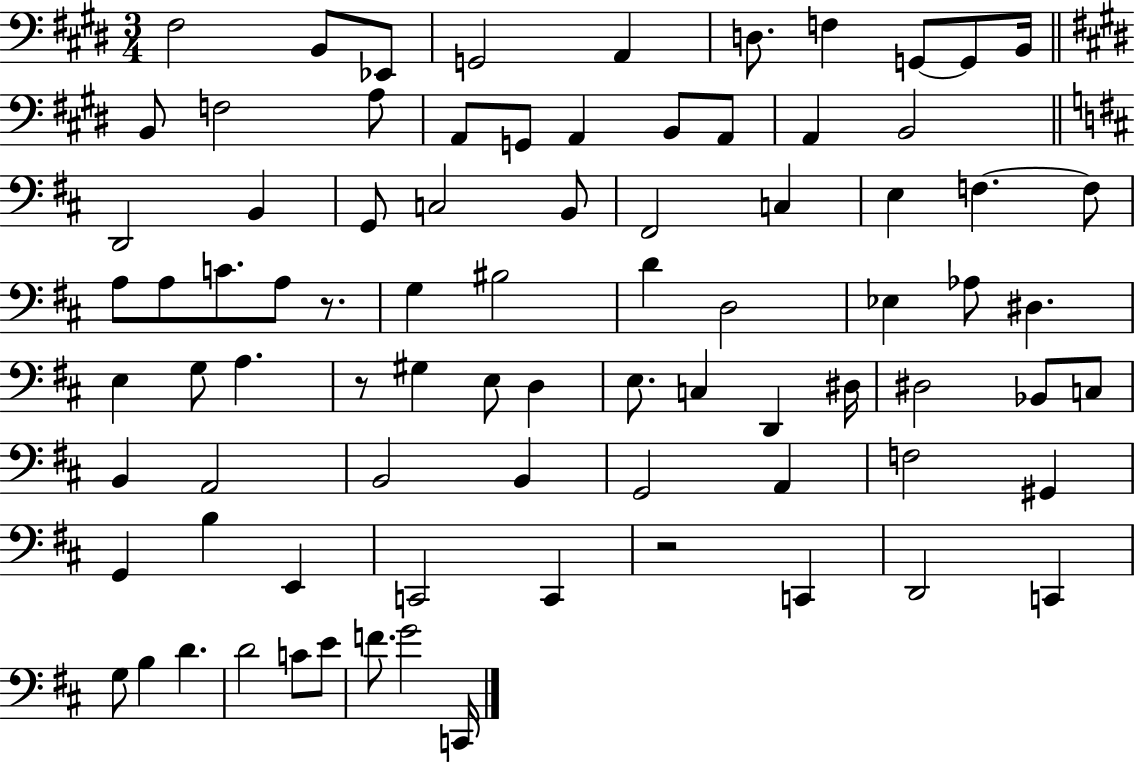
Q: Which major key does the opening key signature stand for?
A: E major